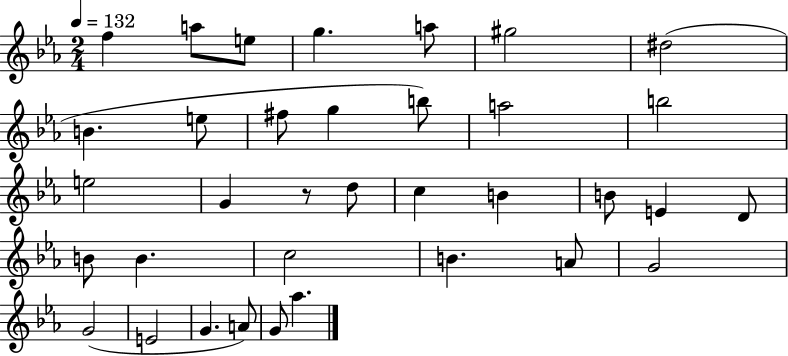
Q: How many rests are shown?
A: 1